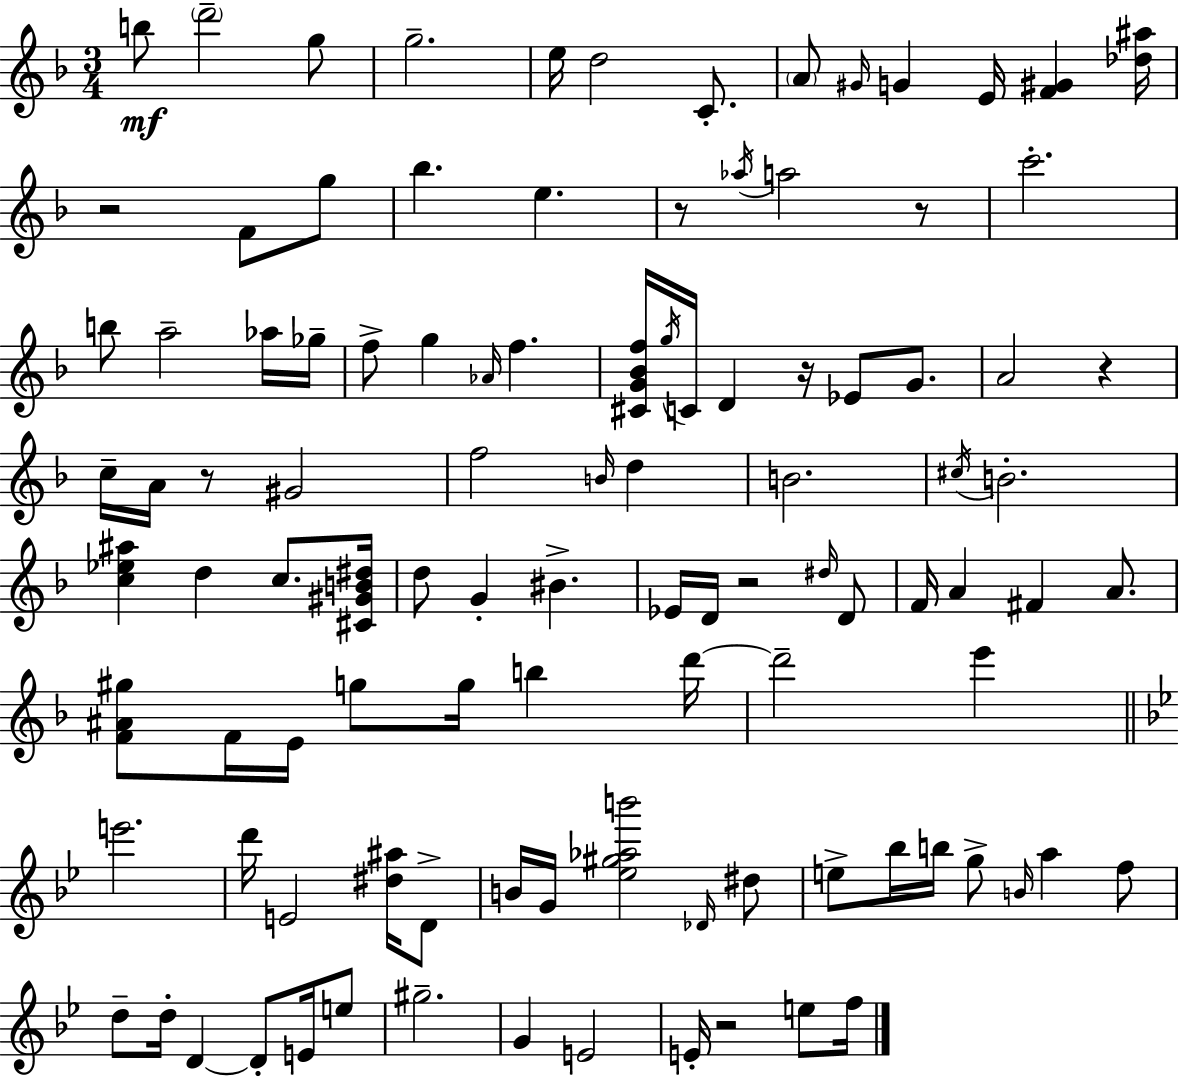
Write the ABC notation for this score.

X:1
T:
M:3/4
L:1/8
K:Dm
!mf!=b !tenuto!d'4 g | !tenuto!g6 | e/2 d4 .C3/2 | A {^G/2} =G2 E/2 [F^G]2 [_d^a]/2 |
z4 F g | b3 e3 | z {/_a/2} =a4 z | .c'6 |
=b !tenuto!a4 _a/2 !tenuto!_g/2 | !accent!f g2 {_A/2} f3 | [^CGBf]/2 {/g/2} =C/2 D2 z/2 _E G3/2 | A4 z2 |
!tenuto!c/2 A/2 z ^G4 | f4 {=B/2} d2 | =B6 | {/^c/2} .=B6 |
[c_e^a]2 d2 c3/2 [^C^G=B^d]/2 | d .G2 !accent!^B3 | _E/2 D/2 z4 {^d/2} =D | F/2 A2 ^F2 A3/2 |
[F^A^g] F/2 E/2 =g =g/2 =b2 d'/2- | !tenuto!d'4 e'2 ||
K:Gm
=e'6 | d'/2 =E4 [^d^a]/2 !accent!=D | =B/2 G/2 [e^g_a=b']4 {_D/2} ^d | !accent!=e b/2 =b/2 !accent!g {=B/2} a2 f |
!tenuto!d .d/2 D2- .D =E/2 =e | !tenuto!^g6 | G2 =E4 | .=E/2 z4 =e f/2 |]